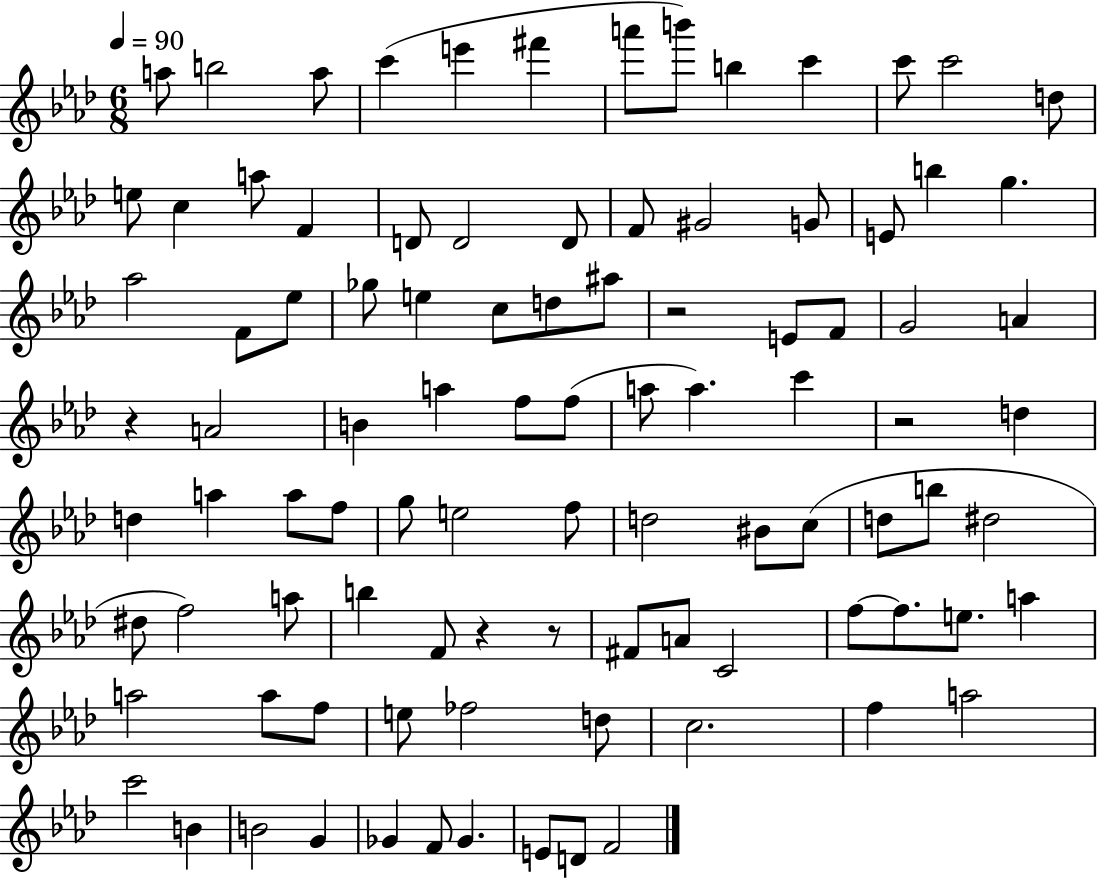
A5/e B5/h A5/e C6/q E6/q F#6/q A6/e B6/e B5/q C6/q C6/e C6/h D5/e E5/e C5/q A5/e F4/q D4/e D4/h D4/e F4/e G#4/h G4/e E4/e B5/q G5/q. Ab5/h F4/e Eb5/e Gb5/e E5/q C5/e D5/e A#5/e R/h E4/e F4/e G4/h A4/q R/q A4/h B4/q A5/q F5/e F5/e A5/e A5/q. C6/q R/h D5/q D5/q A5/q A5/e F5/e G5/e E5/h F5/e D5/h B#4/e C5/e D5/e B5/e D#5/h D#5/e F5/h A5/e B5/q F4/e R/q R/e F#4/e A4/e C4/h F5/e F5/e. E5/e. A5/q A5/h A5/e F5/e E5/e Fb5/h D5/e C5/h. F5/q A5/h C6/h B4/q B4/h G4/q Gb4/q F4/e Gb4/q. E4/e D4/e F4/h